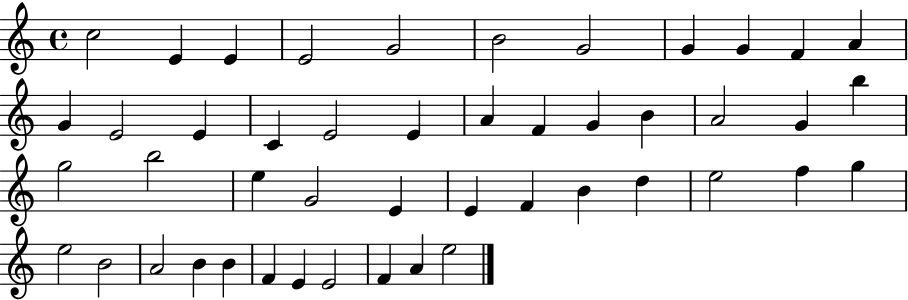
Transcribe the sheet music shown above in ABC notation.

X:1
T:
M:C
L:1/8
K:C
c4 E2 E2 | E4 G4 | B4 G4 | G2 G2 F2 A2 |
G2 E4 E2 | C2 E4 E2 | A2 F2 G2 B2 | A4 G2 b2 |
g4 b4 | e2 G4 E2 | E2 F2 B2 d2 | e4 f2 g2 |
e4 B4 | A4 B2 B2 | F2 E2 E4 | F2 A2 e4 |]